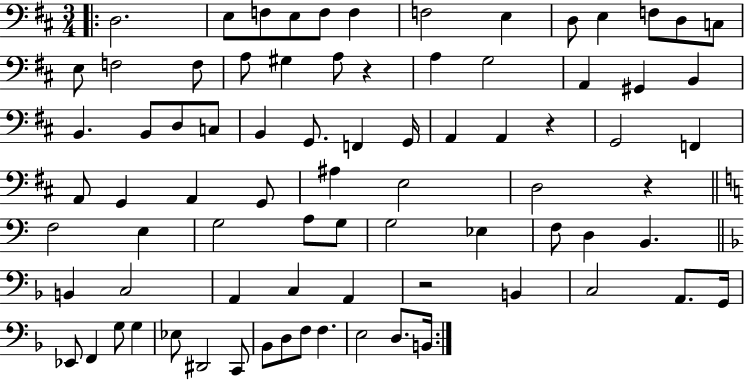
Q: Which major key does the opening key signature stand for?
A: D major